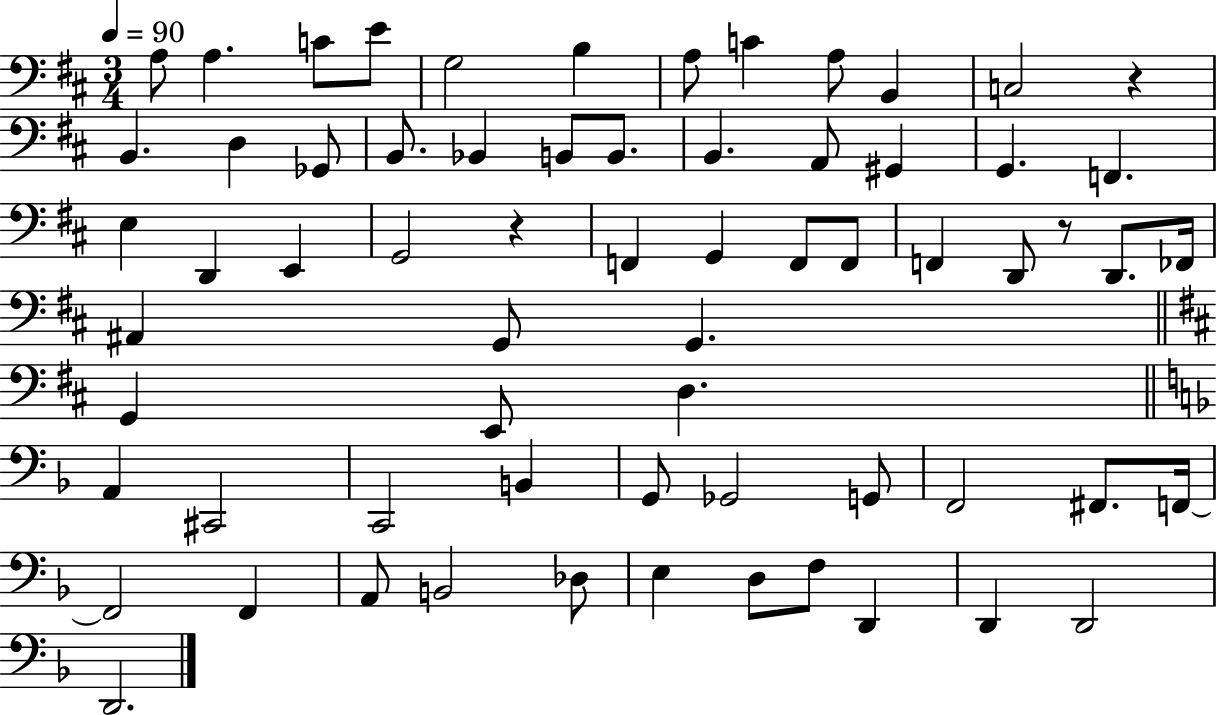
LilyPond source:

{
  \clef bass
  \numericTimeSignature
  \time 3/4
  \key d \major
  \tempo 4 = 90
  a8 a4. c'8 e'8 | g2 b4 | a8 c'4 a8 b,4 | c2 r4 | \break b,4. d4 ges,8 | b,8. bes,4 b,8 b,8. | b,4. a,8 gis,4 | g,4. f,4. | \break e4 d,4 e,4 | g,2 r4 | f,4 g,4 f,8 f,8 | f,4 d,8 r8 d,8. fes,16 | \break ais,4 g,8 g,4. | \bar "||" \break \key b \minor g,4 e,8 d4. | \bar "||" \break \key f \major a,4 cis,2 | c,2 b,4 | g,8 ges,2 g,8 | f,2 fis,8. f,16~ | \break f,2 f,4 | a,8 b,2 des8 | e4 d8 f8 d,4 | d,4 d,2 | \break d,2. | \bar "|."
}